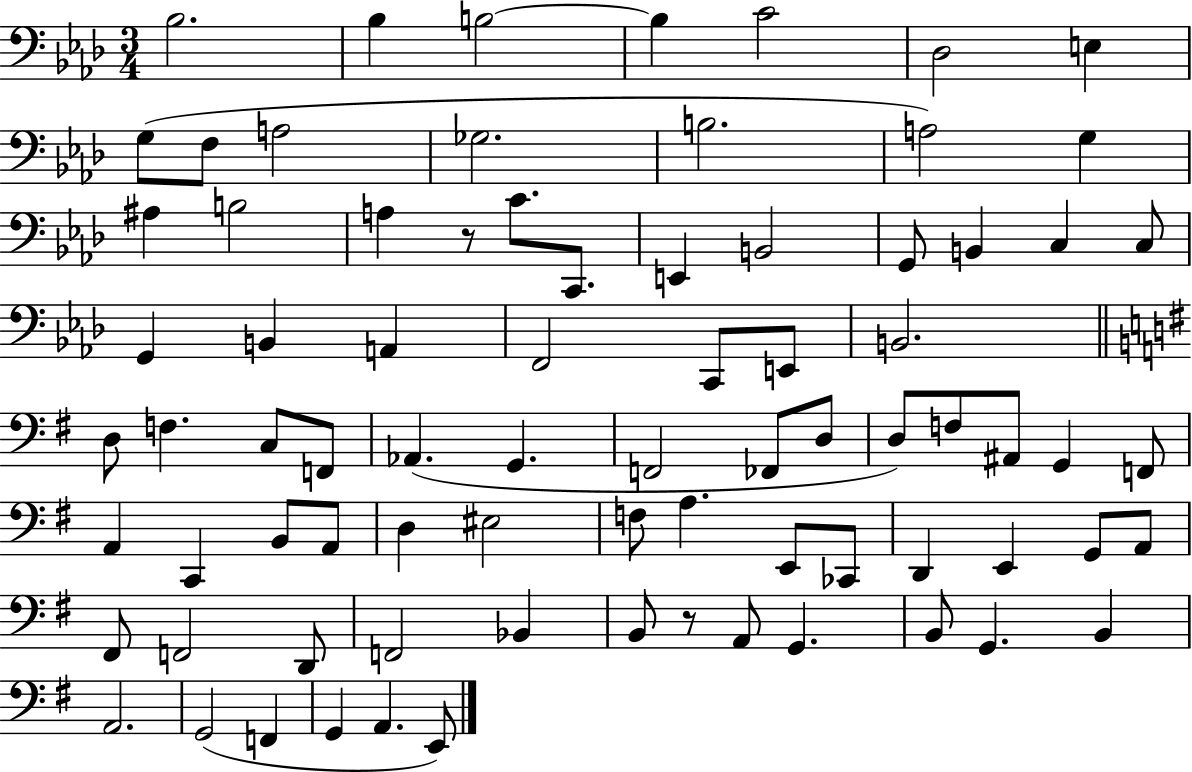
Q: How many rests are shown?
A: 2